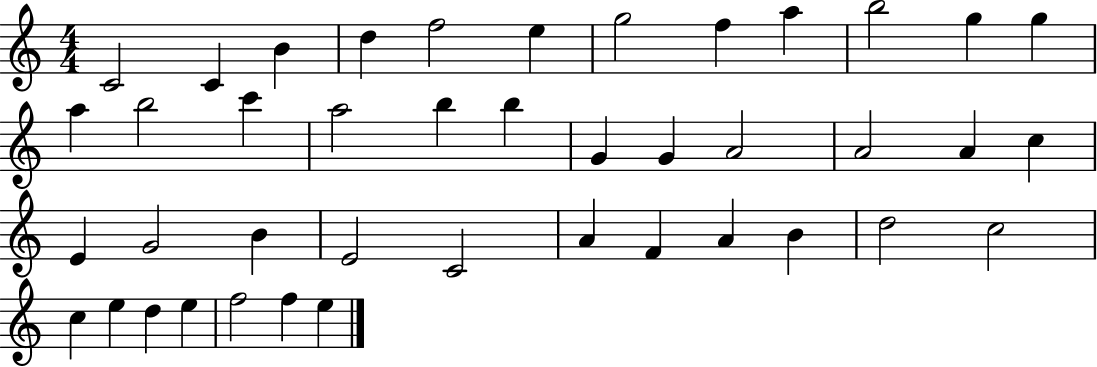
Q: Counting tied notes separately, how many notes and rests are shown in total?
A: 42